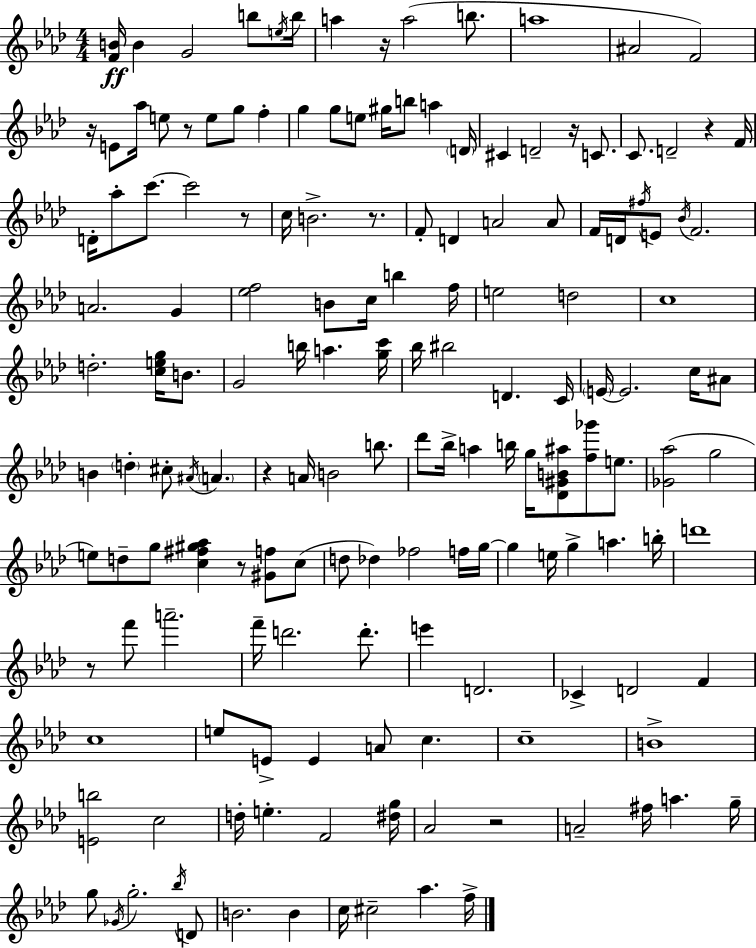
[F4,B4]/s B4/q G4/h B5/e {E5/s} B5/s A5/q R/s A5/h B5/e. A5/w A#4/h F4/h R/s E4/e Ab5/s E5/e R/e E5/e G5/e F5/q G5/q G5/e E5/e G#5/s B5/e A5/q D4/s C#4/q D4/h R/s C4/e. C4/e. D4/h R/q F4/s D4/s Ab5/e C6/e. C6/h R/e C5/s B4/h. R/e. F4/e D4/q A4/h A4/e F4/s D4/s {F#5/s} E4/e {Bb4/s} F4/h. A4/h. G4/q [Eb5,F5]/h B4/e C5/s B5/q F5/s E5/h D5/h C5/w D5/h. [C5,E5,G5]/s B4/e. G4/h B5/s A5/q. [G5,C6]/s Bb5/s B#5/h D4/q. C4/s E4/s E4/h. C5/s A#4/e B4/q D5/q C#5/e {A#4/s} A4/q. R/q A4/s B4/h B5/e. Db6/e Bb5/s A5/q B5/s G5/s [Db4,G#4,B4,A#5]/e [F5,Gb6]/e E5/e. [Gb4,Ab5]/h G5/h E5/e D5/e G5/e [C5,F#5,G#5,Ab5]/q R/e [G#4,F5]/e C5/e D5/e Db5/q Fb5/h F5/s G5/s G5/q E5/s G5/q A5/q. B5/s D6/w R/e F6/e A6/h. F6/s D6/h. D6/e. E6/q D4/h. Cb4/q D4/h F4/q C5/w E5/e E4/e E4/q A4/e C5/q. C5/w B4/w [E4,B5]/h C5/h D5/s E5/q. F4/h [D#5,G5]/s Ab4/h R/h A4/h F#5/s A5/q. G5/s G5/e {Gb4/s} G5/h. {Bb5/s} D4/e B4/h. B4/q C5/s C#5/h Ab5/q. F5/s